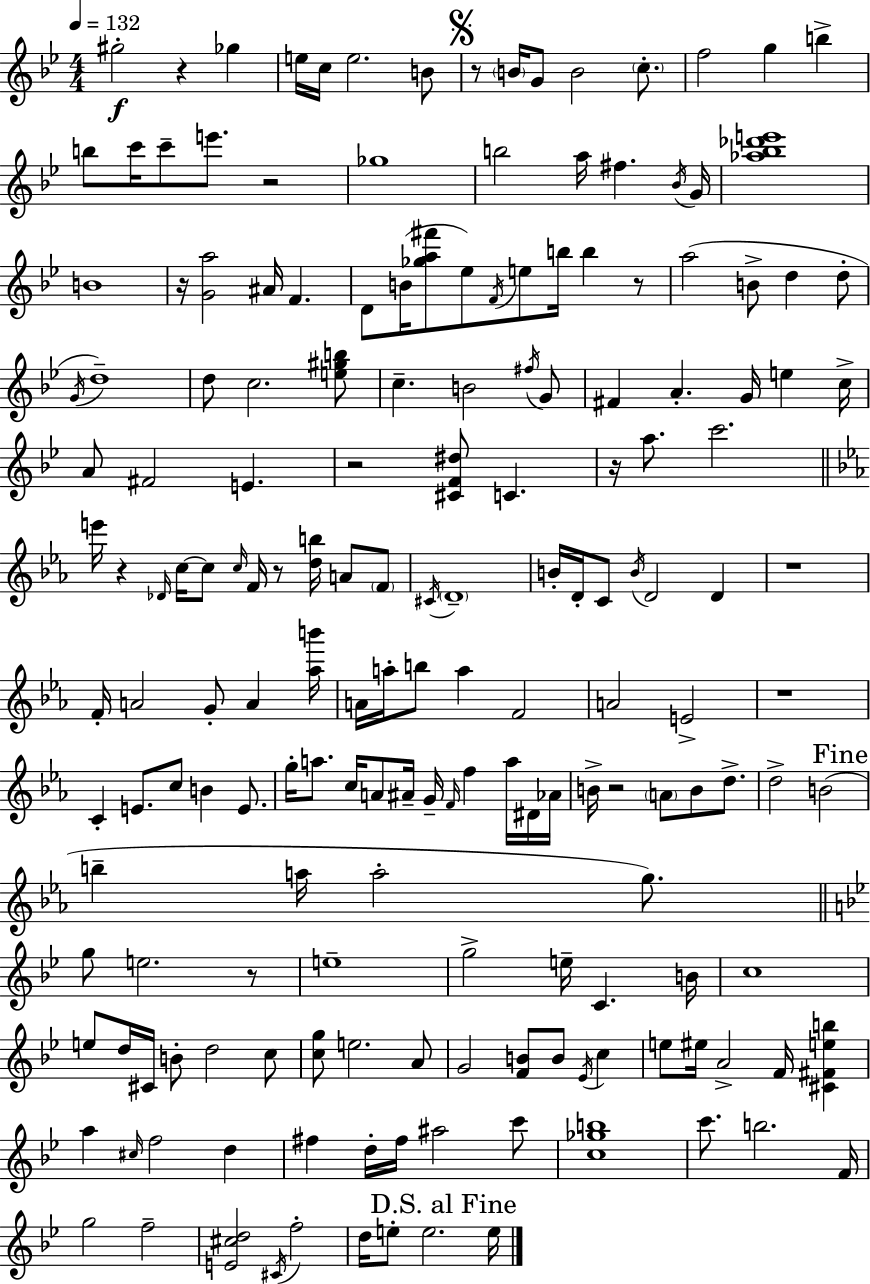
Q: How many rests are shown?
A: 13